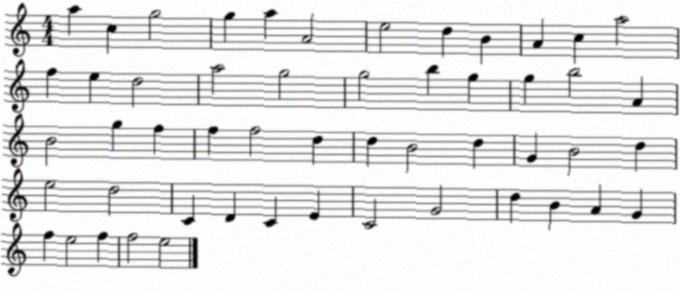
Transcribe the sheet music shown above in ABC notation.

X:1
T:
M:4/4
L:1/8
K:C
a2 c2 g4 | g2 a2 A4 | e4 d2 B2 | A2 c2 a4 |
f2 e2 d4 | a4 g4 | g4 b2 g2 | g2 b4 A2 |
B4 g2 f2 | f2 f4 d2 | d2 B4 d2 | G2 B4 d2 |
e4 d4 | C2 D2 C2 E2 | C4 G4 | d2 B2 A2 G2 |
f2 e4 f2 | f4 e4 |]